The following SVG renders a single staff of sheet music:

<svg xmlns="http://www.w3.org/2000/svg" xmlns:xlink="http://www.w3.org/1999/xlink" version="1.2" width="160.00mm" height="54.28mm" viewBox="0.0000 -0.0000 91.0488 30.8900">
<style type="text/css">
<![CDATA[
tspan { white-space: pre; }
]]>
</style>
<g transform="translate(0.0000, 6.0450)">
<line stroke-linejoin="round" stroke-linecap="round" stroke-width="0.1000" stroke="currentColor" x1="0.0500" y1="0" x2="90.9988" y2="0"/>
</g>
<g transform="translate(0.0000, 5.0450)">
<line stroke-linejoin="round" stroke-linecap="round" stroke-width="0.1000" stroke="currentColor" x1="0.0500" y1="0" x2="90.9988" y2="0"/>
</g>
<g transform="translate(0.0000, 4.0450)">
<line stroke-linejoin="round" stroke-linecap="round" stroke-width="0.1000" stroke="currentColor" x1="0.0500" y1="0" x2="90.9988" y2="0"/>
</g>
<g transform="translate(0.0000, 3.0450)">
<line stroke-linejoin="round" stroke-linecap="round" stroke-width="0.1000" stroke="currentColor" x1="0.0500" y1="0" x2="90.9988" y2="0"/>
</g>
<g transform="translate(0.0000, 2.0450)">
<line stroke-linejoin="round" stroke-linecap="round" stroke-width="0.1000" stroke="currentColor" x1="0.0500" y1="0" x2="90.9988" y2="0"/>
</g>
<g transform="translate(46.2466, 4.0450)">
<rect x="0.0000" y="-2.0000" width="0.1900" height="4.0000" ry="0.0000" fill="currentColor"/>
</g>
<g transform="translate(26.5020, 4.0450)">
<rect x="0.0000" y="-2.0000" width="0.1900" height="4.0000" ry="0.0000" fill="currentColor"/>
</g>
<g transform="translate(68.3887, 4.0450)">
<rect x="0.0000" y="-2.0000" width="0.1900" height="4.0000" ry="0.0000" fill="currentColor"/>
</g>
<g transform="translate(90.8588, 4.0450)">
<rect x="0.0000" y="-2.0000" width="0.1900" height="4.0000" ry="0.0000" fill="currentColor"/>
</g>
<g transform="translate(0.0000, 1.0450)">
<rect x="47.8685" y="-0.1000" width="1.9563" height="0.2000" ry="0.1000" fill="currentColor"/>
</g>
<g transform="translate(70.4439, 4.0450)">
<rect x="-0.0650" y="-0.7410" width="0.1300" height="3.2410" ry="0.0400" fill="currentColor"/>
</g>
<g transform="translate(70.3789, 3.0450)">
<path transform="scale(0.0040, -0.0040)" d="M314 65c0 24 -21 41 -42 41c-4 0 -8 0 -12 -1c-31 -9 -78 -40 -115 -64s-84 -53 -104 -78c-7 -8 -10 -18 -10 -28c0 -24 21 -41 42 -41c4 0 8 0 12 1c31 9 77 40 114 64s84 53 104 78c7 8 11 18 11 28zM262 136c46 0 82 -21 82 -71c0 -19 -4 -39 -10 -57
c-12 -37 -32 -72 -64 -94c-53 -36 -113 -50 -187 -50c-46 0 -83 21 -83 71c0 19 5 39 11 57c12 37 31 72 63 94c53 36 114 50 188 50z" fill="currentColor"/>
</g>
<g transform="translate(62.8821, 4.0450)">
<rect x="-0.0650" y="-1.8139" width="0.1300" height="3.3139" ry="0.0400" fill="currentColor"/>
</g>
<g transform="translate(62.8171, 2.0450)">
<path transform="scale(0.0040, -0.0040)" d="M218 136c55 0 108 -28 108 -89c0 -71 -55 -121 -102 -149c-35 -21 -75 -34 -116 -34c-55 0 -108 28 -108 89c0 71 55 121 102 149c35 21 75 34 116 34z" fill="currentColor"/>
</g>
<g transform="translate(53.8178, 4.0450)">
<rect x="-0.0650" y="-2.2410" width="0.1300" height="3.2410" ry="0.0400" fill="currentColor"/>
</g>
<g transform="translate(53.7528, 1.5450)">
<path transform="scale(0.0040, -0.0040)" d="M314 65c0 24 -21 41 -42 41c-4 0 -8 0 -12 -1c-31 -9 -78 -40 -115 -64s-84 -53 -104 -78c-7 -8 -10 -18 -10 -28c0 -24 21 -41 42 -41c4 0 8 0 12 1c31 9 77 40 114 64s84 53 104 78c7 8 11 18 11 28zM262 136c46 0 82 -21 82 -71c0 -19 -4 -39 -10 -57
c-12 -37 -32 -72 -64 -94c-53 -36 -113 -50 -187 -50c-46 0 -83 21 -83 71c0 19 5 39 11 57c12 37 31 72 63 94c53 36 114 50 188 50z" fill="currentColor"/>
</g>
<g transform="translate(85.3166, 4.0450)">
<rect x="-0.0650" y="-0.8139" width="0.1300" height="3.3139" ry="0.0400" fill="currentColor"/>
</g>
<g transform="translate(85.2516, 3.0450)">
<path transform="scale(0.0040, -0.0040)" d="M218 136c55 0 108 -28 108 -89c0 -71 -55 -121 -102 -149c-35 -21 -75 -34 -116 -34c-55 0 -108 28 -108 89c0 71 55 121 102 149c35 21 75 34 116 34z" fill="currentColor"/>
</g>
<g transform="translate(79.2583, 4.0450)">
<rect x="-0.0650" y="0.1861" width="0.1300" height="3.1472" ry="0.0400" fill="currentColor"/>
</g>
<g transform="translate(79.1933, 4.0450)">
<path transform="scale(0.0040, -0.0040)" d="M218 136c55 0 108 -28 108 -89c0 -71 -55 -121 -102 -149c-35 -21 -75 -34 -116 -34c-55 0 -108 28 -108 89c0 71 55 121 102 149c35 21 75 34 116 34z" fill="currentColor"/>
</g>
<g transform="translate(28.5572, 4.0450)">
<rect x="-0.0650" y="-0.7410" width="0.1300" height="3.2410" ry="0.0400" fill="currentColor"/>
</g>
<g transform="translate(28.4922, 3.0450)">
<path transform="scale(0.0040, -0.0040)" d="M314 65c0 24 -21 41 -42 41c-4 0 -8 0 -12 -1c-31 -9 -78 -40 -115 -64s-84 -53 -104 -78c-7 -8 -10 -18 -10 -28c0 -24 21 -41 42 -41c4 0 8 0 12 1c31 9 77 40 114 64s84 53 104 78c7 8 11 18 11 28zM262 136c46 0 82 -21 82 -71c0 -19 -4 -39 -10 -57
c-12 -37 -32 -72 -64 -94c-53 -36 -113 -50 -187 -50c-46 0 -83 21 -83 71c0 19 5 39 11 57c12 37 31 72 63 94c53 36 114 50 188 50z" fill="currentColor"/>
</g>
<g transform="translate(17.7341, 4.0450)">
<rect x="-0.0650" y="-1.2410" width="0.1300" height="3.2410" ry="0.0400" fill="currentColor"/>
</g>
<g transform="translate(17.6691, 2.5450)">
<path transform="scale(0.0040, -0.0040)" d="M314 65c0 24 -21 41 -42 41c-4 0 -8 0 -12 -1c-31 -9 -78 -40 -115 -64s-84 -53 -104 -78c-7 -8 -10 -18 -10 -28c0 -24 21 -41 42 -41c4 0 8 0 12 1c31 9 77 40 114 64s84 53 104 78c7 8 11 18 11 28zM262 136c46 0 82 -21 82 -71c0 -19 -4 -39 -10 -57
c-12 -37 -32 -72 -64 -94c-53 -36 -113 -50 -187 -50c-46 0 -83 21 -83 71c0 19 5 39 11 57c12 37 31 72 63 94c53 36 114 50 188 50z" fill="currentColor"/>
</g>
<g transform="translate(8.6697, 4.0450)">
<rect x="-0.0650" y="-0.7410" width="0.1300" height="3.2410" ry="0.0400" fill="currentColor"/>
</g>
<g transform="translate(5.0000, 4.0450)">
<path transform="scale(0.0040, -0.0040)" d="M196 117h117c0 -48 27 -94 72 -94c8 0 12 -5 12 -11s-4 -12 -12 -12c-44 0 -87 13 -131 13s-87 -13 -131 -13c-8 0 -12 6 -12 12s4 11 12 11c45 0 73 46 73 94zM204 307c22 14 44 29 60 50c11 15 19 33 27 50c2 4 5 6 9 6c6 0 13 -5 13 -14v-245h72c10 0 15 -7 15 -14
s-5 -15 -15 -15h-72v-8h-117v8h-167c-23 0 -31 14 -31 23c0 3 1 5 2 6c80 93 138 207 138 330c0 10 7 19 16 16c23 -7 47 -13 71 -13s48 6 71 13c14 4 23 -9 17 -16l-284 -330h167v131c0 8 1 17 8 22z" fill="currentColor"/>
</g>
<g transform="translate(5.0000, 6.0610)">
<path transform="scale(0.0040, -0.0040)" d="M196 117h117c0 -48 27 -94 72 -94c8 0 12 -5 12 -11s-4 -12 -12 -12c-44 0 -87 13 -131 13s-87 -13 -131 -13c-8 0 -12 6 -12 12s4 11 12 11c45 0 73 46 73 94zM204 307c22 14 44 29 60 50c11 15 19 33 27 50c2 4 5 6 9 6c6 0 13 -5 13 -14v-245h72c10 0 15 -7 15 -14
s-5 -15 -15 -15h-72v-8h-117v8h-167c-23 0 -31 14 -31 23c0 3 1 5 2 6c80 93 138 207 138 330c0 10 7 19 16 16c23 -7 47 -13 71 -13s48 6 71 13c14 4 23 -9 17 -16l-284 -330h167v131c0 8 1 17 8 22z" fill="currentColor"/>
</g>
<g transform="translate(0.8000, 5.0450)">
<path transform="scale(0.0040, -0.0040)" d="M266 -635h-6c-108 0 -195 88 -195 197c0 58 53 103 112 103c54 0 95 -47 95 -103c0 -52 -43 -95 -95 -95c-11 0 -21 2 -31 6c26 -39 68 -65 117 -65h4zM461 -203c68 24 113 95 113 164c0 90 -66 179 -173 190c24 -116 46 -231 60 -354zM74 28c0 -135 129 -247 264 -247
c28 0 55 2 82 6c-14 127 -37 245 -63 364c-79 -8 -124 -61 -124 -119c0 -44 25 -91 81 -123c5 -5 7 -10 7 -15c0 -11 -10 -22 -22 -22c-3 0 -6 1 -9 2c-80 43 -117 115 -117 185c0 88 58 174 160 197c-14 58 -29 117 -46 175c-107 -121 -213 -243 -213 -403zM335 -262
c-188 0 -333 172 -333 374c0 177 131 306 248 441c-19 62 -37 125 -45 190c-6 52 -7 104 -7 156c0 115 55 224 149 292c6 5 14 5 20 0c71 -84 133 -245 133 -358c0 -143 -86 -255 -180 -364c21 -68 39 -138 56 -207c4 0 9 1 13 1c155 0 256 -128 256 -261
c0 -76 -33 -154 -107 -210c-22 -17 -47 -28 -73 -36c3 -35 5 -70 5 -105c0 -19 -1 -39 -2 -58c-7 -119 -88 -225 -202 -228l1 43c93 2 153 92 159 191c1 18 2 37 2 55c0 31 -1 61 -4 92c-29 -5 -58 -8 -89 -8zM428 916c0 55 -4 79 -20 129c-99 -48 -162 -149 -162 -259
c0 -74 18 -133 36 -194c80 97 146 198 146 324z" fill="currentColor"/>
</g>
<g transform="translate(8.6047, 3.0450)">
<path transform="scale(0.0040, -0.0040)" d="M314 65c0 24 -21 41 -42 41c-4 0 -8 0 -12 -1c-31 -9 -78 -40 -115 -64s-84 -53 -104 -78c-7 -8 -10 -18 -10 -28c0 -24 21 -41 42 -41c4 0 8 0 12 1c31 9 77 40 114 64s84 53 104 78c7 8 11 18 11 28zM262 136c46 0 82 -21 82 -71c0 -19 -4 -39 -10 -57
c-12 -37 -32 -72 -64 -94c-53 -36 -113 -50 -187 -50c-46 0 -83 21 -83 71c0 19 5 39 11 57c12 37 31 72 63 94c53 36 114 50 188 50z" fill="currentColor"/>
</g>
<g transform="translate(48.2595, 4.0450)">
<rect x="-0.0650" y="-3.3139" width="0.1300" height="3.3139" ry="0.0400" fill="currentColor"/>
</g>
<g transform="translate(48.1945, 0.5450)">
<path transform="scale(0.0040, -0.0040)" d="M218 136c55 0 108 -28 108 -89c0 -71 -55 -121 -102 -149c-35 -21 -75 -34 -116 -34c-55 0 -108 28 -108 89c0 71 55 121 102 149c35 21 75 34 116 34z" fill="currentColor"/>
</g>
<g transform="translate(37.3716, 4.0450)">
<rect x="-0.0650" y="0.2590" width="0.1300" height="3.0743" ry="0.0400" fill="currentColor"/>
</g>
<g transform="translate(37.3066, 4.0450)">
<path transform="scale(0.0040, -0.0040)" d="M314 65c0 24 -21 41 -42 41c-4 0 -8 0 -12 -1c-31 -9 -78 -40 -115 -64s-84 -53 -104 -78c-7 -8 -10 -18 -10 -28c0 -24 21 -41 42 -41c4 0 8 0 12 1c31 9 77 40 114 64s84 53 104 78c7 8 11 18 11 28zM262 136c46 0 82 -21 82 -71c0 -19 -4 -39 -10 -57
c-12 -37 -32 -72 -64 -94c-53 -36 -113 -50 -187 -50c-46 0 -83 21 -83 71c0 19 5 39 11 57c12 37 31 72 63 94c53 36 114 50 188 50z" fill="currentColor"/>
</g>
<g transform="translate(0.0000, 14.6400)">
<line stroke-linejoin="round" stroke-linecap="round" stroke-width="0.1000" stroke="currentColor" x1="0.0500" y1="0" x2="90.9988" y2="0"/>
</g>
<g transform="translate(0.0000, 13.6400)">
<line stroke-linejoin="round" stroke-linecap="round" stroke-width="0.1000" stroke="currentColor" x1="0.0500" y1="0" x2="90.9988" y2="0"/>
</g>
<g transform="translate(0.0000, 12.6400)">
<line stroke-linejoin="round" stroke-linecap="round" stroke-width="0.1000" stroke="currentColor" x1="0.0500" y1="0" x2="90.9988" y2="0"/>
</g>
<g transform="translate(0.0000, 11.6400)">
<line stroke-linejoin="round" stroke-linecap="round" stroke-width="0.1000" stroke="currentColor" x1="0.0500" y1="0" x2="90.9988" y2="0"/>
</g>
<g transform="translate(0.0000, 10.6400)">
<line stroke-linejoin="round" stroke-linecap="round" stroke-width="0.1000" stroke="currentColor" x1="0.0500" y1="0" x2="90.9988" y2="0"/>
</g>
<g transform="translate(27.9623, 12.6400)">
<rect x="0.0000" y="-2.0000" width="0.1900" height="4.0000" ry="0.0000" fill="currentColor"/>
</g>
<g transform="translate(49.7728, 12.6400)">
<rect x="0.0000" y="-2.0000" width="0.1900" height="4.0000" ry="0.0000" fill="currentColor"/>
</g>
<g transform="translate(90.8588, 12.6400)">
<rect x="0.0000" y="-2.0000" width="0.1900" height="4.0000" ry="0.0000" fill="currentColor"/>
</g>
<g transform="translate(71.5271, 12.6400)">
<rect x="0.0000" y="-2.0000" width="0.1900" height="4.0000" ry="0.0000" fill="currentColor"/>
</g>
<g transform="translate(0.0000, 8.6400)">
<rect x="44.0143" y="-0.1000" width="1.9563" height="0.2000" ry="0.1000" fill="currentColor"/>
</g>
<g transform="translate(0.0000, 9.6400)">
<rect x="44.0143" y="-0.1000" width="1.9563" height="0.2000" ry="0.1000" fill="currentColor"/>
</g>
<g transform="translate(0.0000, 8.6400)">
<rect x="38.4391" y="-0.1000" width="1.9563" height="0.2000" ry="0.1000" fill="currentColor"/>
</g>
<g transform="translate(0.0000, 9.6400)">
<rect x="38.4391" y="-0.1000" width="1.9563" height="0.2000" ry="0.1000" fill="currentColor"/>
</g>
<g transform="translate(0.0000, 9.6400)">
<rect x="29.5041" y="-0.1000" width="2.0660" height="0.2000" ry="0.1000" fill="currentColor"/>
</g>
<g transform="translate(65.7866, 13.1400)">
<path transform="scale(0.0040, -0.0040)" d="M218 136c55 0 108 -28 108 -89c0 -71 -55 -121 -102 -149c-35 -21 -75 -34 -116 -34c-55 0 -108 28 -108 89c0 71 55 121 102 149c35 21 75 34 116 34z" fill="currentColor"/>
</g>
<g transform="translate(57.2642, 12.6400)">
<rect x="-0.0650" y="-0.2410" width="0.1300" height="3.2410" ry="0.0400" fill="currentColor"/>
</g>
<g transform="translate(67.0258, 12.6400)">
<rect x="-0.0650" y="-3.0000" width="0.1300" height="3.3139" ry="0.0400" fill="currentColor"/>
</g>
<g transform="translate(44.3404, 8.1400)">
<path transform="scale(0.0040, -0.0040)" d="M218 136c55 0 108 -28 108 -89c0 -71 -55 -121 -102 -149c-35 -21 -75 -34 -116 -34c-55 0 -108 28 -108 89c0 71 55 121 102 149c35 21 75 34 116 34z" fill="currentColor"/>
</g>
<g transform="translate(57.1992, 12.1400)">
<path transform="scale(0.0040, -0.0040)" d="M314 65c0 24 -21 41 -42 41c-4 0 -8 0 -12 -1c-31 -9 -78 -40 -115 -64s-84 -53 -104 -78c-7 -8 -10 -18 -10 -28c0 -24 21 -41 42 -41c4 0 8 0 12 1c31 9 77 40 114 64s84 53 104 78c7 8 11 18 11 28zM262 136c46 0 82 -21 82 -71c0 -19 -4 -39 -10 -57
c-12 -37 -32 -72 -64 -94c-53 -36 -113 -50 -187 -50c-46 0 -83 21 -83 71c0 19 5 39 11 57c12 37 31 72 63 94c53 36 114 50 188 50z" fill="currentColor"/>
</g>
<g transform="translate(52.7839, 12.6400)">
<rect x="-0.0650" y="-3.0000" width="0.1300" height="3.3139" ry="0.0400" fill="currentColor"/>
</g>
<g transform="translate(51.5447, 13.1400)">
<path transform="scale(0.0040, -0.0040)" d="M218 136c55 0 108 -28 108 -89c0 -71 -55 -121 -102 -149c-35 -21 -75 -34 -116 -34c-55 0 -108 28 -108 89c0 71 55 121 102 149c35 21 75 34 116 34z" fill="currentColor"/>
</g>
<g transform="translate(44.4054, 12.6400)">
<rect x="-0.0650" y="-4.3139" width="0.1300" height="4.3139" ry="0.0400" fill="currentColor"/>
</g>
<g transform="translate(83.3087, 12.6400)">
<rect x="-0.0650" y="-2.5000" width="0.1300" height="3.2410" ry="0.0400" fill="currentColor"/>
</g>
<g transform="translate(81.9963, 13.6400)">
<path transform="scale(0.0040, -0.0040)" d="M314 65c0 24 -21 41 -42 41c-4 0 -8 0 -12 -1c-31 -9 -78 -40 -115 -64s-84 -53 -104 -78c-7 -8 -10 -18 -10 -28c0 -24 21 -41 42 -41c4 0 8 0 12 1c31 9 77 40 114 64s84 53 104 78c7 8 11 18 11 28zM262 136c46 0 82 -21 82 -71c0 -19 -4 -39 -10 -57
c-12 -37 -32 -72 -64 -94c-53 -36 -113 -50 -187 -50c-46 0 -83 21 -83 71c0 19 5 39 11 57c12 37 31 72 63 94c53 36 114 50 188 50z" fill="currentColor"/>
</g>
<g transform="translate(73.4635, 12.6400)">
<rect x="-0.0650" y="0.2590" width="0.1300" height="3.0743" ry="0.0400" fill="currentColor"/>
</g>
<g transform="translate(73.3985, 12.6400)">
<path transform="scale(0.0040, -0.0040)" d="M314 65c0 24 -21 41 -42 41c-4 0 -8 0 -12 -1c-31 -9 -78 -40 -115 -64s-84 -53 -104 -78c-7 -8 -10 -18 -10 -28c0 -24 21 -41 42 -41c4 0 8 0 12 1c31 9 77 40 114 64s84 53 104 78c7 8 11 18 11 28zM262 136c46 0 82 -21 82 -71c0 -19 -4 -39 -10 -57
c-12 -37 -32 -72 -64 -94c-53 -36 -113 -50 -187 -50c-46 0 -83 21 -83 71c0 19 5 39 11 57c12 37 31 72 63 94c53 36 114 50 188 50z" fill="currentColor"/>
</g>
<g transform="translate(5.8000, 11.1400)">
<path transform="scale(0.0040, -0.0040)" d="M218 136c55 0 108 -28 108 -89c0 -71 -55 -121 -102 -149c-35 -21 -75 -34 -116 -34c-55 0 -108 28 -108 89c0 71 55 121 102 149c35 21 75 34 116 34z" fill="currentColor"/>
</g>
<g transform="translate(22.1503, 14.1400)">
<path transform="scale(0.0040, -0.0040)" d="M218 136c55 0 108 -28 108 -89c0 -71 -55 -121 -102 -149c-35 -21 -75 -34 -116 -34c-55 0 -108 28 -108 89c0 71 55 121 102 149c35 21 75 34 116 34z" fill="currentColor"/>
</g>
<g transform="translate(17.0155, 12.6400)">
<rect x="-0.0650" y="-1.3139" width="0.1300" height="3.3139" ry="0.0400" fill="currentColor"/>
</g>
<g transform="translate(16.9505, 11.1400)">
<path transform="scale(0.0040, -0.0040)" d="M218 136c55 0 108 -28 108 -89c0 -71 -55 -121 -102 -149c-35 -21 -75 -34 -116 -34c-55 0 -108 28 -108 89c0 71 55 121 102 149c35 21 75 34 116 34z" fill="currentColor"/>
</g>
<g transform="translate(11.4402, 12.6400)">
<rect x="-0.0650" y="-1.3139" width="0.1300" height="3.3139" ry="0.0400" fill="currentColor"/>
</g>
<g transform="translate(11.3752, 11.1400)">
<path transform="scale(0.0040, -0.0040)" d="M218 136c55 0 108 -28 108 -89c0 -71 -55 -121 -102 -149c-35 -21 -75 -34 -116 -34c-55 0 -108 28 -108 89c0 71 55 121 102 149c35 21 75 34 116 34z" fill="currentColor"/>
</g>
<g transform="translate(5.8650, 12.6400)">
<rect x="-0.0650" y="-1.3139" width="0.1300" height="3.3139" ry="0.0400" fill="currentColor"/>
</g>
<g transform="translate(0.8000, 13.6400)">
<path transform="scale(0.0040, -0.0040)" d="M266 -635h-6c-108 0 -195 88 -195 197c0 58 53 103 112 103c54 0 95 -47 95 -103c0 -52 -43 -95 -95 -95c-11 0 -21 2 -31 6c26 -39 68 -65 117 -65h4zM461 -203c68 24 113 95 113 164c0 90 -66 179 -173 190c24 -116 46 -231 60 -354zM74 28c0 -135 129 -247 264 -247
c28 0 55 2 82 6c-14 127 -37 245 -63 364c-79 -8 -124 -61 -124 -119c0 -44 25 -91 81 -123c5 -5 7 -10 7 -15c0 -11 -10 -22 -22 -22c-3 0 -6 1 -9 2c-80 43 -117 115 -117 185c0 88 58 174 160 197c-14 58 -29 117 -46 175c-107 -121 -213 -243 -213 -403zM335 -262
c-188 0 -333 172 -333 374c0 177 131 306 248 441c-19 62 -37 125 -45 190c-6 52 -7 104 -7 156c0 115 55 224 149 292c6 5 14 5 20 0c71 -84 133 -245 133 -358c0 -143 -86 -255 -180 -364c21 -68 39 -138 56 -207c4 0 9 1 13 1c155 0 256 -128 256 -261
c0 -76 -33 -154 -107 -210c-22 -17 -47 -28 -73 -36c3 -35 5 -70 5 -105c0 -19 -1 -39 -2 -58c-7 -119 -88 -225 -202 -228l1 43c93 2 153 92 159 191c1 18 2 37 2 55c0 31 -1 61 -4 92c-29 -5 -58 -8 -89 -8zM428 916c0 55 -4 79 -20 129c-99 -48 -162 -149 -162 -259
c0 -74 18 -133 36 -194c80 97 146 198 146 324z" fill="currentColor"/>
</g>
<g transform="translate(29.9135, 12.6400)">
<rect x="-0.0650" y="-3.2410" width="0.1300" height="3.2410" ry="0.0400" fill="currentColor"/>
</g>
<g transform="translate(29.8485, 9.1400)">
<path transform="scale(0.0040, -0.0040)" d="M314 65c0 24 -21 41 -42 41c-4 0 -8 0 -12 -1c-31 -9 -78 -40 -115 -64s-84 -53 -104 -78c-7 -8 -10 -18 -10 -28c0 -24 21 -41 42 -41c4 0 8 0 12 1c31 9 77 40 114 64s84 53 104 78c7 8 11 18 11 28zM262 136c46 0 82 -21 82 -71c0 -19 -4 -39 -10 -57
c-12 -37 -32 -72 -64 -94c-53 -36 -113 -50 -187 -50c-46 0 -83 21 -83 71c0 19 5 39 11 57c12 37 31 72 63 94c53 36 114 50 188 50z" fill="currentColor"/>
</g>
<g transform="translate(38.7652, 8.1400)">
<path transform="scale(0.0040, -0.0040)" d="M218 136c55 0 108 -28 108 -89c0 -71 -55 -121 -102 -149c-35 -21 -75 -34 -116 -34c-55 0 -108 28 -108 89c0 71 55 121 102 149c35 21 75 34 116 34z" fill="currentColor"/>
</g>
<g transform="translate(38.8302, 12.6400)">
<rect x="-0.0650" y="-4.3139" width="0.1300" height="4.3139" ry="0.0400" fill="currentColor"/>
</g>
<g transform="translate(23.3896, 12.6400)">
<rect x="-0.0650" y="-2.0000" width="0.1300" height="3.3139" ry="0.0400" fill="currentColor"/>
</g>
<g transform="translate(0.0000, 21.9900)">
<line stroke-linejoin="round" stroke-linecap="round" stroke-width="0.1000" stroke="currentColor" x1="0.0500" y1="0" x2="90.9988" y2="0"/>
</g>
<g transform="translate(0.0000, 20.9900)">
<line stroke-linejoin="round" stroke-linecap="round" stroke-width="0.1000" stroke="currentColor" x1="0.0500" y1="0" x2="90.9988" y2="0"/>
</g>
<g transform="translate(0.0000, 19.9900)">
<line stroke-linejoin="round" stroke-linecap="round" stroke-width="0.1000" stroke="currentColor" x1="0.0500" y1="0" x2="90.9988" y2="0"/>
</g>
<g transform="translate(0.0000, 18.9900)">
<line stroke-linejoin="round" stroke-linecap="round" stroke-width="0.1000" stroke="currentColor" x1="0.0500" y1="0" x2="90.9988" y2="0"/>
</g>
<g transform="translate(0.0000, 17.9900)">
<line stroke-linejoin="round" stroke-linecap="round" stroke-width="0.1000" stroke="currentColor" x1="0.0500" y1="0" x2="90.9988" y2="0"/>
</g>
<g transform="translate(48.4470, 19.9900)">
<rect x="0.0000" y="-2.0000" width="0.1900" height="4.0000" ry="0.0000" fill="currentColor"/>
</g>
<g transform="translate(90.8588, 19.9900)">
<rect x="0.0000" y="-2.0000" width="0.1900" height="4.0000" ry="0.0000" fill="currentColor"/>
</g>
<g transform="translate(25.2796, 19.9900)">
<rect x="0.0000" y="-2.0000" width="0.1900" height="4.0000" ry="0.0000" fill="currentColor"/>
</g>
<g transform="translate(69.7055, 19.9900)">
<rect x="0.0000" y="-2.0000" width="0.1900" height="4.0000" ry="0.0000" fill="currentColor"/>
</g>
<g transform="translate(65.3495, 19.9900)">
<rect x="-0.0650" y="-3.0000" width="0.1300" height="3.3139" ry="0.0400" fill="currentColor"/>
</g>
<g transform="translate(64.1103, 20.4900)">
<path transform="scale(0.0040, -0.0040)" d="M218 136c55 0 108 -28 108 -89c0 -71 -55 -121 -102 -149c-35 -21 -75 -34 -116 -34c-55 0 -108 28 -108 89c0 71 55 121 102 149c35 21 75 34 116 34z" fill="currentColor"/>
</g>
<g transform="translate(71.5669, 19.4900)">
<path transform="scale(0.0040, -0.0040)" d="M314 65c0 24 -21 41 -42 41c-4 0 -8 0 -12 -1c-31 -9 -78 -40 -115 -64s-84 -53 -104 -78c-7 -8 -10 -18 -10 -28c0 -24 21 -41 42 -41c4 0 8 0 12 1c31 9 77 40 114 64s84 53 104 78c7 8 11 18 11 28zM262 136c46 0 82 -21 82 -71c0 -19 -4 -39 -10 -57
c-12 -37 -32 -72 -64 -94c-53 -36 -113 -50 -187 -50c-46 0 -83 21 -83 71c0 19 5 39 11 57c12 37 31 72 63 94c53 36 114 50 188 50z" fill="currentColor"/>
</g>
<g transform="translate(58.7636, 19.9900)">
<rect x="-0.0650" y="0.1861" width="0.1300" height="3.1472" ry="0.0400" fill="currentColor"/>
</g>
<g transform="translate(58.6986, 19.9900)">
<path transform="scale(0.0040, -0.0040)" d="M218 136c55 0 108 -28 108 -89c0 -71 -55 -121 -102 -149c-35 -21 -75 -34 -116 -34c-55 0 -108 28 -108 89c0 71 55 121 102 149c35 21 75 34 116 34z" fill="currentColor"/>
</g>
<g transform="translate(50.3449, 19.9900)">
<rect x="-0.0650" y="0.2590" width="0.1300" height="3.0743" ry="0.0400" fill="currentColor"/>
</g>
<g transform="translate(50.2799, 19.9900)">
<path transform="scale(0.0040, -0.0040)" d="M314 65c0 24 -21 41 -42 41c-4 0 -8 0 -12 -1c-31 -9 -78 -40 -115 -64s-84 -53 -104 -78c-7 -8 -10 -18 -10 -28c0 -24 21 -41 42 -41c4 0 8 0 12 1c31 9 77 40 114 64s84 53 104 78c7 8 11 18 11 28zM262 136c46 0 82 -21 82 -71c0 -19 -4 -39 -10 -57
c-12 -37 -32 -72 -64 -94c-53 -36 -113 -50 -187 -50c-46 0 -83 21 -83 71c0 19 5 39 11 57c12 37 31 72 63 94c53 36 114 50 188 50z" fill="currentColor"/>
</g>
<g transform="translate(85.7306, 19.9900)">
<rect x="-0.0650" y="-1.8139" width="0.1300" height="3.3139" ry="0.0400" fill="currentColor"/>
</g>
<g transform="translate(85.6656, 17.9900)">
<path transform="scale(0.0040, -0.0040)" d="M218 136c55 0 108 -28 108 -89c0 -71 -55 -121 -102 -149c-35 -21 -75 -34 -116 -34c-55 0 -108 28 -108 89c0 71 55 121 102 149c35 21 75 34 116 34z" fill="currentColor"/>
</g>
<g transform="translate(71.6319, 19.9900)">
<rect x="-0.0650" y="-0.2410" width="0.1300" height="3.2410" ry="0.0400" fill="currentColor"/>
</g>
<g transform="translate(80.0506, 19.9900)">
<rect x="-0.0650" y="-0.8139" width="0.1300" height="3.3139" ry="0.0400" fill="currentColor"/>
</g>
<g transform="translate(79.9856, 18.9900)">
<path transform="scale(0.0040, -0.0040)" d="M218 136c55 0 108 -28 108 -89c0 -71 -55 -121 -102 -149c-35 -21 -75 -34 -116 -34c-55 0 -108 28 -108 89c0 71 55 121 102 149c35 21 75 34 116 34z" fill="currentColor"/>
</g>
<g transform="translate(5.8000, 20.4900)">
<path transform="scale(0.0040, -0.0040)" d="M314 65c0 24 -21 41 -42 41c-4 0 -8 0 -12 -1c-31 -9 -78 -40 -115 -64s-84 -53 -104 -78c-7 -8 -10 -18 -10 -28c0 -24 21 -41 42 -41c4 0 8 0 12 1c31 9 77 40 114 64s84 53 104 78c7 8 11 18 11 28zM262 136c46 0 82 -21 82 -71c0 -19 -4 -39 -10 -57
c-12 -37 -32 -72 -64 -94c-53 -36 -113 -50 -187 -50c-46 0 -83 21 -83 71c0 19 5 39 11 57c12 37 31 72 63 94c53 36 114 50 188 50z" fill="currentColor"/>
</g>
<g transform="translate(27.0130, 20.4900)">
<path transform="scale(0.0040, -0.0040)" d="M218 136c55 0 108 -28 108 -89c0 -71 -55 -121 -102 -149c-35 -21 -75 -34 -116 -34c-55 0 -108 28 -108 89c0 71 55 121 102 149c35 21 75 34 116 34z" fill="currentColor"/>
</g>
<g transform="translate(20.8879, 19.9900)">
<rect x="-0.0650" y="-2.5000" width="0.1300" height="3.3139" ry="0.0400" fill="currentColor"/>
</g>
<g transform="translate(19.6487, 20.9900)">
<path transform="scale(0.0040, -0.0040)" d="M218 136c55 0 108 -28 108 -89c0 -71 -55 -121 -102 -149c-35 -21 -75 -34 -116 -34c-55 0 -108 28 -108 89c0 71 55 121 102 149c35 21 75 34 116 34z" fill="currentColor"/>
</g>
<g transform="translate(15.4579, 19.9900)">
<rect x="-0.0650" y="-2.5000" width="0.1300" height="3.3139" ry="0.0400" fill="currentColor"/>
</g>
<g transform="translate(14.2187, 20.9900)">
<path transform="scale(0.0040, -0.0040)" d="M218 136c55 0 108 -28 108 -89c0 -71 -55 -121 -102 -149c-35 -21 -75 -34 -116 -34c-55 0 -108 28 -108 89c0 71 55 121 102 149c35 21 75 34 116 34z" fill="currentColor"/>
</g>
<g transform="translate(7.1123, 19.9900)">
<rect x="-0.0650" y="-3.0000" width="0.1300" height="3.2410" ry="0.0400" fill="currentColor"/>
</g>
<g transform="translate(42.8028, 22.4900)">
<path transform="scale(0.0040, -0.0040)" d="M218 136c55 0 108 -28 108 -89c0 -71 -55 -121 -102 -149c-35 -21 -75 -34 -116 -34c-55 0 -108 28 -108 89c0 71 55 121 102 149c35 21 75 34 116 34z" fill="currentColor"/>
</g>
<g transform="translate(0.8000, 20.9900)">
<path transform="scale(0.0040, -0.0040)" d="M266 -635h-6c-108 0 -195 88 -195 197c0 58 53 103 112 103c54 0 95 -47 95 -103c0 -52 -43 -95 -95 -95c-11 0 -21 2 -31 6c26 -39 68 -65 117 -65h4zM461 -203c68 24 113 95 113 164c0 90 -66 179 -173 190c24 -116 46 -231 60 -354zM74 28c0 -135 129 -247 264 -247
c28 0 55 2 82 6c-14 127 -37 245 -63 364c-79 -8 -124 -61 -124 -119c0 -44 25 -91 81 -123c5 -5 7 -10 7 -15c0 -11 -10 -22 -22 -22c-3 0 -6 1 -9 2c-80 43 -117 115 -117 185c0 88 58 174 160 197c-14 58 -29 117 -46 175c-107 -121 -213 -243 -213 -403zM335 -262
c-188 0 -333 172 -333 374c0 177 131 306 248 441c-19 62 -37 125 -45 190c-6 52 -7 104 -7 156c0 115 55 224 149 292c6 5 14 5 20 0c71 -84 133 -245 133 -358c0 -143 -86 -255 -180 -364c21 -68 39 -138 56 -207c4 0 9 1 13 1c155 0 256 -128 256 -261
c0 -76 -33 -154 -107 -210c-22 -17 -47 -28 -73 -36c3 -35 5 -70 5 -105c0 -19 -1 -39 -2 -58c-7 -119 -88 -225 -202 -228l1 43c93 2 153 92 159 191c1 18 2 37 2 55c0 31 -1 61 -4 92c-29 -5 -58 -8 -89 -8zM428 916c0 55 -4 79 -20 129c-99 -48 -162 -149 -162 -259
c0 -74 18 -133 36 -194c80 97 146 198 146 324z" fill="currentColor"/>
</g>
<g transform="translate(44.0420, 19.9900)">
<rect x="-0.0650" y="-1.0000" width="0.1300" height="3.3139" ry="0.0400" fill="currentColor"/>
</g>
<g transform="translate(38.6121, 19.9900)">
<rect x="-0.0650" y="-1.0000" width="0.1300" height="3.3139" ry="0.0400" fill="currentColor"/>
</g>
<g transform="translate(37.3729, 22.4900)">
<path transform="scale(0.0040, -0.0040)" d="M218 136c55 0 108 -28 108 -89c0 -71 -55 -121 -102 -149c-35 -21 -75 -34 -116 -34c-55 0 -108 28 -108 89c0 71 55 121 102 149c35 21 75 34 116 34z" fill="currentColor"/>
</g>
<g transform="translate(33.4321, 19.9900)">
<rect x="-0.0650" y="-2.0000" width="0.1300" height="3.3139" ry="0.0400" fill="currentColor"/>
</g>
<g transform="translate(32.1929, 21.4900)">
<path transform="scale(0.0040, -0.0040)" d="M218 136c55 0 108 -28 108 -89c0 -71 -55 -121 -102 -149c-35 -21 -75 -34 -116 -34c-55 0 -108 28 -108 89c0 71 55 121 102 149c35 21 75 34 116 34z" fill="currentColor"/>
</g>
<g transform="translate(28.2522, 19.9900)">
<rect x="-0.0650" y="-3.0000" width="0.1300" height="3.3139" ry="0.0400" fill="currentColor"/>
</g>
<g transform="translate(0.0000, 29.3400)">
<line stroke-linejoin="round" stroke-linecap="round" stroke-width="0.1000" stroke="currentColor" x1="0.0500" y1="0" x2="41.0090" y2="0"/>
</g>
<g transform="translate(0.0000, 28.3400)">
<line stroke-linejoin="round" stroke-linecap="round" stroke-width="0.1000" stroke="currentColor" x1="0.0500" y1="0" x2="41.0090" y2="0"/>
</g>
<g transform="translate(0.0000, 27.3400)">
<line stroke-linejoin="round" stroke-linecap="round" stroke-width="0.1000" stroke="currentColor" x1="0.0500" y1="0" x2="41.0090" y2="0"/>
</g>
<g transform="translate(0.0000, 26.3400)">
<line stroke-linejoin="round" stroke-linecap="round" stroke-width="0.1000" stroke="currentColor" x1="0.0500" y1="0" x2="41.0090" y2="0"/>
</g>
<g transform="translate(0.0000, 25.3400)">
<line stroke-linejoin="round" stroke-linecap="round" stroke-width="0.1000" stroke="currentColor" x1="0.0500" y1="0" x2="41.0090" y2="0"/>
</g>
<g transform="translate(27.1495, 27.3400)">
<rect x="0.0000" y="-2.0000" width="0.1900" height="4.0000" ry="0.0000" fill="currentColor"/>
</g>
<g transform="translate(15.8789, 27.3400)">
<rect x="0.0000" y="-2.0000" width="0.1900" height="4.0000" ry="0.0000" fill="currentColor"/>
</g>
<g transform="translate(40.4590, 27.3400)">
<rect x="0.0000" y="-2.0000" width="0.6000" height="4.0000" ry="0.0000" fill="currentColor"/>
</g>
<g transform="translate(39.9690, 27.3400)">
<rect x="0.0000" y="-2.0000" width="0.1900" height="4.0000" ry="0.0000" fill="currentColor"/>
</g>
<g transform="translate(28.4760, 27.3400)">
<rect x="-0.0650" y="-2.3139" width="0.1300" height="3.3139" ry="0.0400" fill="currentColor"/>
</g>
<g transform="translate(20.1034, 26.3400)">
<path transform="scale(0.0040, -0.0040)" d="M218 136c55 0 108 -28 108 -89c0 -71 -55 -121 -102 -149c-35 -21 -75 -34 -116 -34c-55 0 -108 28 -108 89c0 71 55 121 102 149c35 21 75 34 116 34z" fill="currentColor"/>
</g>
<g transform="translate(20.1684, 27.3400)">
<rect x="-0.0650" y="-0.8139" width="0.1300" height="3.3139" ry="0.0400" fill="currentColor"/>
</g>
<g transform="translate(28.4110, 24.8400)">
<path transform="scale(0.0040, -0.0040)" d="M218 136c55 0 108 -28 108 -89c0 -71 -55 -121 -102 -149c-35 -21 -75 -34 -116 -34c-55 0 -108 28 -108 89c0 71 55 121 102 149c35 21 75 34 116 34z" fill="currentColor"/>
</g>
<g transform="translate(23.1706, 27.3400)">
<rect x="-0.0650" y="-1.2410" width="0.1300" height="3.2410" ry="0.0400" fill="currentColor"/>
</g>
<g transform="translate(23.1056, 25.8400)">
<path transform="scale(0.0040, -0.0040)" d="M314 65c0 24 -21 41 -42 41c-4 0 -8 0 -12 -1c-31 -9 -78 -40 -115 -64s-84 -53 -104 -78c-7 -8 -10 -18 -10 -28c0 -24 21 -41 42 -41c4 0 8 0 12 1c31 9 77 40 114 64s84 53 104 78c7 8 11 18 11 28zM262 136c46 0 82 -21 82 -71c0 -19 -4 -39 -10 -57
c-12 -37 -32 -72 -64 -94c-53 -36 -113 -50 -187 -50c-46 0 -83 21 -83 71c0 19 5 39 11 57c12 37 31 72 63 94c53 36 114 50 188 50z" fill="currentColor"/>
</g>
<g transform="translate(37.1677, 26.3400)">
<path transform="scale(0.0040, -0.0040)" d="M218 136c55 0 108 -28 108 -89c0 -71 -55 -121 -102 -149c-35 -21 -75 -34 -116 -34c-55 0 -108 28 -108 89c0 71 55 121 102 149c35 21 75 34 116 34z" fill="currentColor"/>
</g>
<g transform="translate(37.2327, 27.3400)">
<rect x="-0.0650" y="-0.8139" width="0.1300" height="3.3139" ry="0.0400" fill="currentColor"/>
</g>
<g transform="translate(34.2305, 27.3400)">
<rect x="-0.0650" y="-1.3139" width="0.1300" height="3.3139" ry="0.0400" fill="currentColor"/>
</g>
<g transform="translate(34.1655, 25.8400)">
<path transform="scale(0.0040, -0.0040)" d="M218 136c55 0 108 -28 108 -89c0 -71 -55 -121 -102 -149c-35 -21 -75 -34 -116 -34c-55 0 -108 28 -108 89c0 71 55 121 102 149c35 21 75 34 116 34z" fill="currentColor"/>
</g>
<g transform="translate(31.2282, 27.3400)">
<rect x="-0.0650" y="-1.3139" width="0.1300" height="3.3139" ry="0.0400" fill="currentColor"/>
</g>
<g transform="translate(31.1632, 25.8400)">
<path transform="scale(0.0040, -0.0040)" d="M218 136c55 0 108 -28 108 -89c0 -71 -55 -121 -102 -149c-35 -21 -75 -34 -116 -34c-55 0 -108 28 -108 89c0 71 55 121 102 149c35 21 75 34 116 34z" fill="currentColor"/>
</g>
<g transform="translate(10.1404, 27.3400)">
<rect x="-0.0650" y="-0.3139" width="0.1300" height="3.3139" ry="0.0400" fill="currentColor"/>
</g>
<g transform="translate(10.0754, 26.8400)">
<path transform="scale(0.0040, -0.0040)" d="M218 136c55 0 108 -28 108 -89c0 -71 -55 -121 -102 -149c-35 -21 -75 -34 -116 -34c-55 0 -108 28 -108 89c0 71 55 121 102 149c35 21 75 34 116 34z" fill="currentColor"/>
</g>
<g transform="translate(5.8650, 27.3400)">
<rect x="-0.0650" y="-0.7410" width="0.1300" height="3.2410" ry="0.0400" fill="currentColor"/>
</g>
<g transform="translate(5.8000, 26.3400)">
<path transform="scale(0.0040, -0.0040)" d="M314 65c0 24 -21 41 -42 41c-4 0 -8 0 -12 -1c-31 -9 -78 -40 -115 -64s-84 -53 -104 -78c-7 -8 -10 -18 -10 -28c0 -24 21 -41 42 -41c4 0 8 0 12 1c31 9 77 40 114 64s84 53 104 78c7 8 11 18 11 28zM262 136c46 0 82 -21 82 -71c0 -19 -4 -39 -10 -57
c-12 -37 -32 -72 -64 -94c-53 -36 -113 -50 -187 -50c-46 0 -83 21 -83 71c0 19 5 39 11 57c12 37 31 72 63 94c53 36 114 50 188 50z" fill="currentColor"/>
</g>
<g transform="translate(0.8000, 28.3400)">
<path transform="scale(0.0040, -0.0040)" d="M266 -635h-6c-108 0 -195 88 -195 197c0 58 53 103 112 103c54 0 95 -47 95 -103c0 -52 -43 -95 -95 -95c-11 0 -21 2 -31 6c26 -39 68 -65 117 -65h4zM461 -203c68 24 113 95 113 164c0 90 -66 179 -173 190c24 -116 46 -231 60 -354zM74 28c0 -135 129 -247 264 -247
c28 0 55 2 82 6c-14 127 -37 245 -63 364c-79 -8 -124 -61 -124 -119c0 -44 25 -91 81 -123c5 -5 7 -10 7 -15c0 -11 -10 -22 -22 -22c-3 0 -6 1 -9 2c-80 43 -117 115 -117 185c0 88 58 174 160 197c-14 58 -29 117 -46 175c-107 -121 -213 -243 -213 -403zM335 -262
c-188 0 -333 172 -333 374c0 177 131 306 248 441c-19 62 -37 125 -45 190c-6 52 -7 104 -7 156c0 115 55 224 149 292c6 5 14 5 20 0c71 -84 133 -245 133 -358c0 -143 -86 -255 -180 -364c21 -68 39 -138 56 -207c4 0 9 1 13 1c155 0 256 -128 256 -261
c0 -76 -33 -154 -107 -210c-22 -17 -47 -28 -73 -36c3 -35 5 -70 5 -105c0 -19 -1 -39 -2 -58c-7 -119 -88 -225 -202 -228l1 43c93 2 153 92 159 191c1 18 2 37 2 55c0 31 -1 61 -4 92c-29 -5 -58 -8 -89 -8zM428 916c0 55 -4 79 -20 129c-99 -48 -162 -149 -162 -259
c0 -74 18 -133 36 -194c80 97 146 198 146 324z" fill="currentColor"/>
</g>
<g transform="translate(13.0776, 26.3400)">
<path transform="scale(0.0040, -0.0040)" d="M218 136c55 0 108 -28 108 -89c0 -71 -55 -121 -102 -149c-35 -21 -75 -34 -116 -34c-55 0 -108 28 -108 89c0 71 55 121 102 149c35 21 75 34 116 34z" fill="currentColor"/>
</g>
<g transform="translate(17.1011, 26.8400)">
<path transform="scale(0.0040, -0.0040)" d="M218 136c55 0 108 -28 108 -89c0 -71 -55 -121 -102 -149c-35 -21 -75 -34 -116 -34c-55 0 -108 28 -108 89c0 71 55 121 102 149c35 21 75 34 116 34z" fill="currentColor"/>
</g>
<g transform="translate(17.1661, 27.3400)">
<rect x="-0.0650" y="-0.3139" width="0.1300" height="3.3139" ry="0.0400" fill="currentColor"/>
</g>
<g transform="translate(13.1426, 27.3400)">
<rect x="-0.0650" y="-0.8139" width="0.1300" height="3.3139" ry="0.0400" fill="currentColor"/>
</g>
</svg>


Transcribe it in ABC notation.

X:1
T:
M:4/4
L:1/8
K:C
d4 e4 | d4 B4 | b2 g4 f2 | d4 B2 d2 |
e2 e2 e2 F2 | b4 d'2 d'2 | A2 c4 A2 | B4 G4 |
A4 G2 G2 | A2 F2 D2 D2 | B4 B2 A2 | c4 d2 f2 |
d4 c2 d2 | c2 d2 e4 | g2 e2 e2 d2 |]